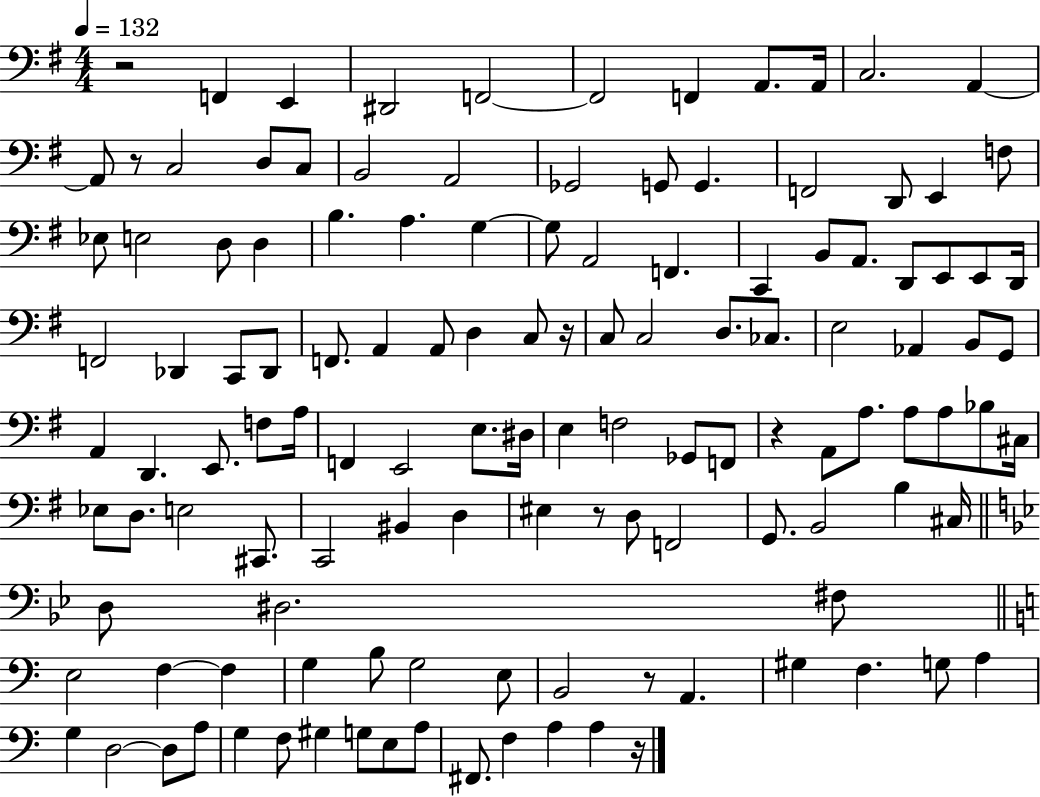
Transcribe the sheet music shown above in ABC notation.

X:1
T:
M:4/4
L:1/8
Q:1/4=132
K:G clef=bass
z4 =F,,2 E,,2 | ^D,,4 =F,,4- | =F,,4 =F,,2 A,,3/2 A,,/2 | C,6 A,,2- |
A,, z C,4 D, C, | B,,4 A,,4 | _G,,4 =G,, =G,,3 | =F,,4 D,, E,,2 =F, |
_E, =E,4 D, D,2 | B,3 A,3 G,2- | G, A,,4 =F,,3 | C,,2 B,, A,,3/2 D,, E,, E,, D,,/2 |
=F,,4 _D,,2 C,, _D,, | =F,,3/2 A,,2 A,, D,2 C, z/2 | C, C,4 D,3/2 _C,3/2 | E,4 _A,,2 B,, G,, |
A,,2 D,,3 E,,3/2 =F, A,/2 | =F,,2 E,,4 E,3/2 ^D,/2 | E,2 =F,4 _G,, =F,, | z2 A,, A,3/2 A, A, _B, ^C,/2 |
_E, D,3/2 =E,4 ^C,,3/2 | C,,4 ^B,,2 D,2 | ^E,2 z D, =F,,4 | G,,3/2 B,,4 B,2 ^C,/2 ||
K:Bb clef=bass
D, ^D,6 ^F, ||
K:Am clef=bass
E,4 F,2- F,2 | G,2 B, G,4 E, | B,,4 z A,,3 | ^G,2 F,3 =G, A,2 |
G,2 D,4- D, A, | G,2 F, ^G,2 =G, E, A, | ^F,,3/2 =F,2 A,2 A,2 z/2 |]